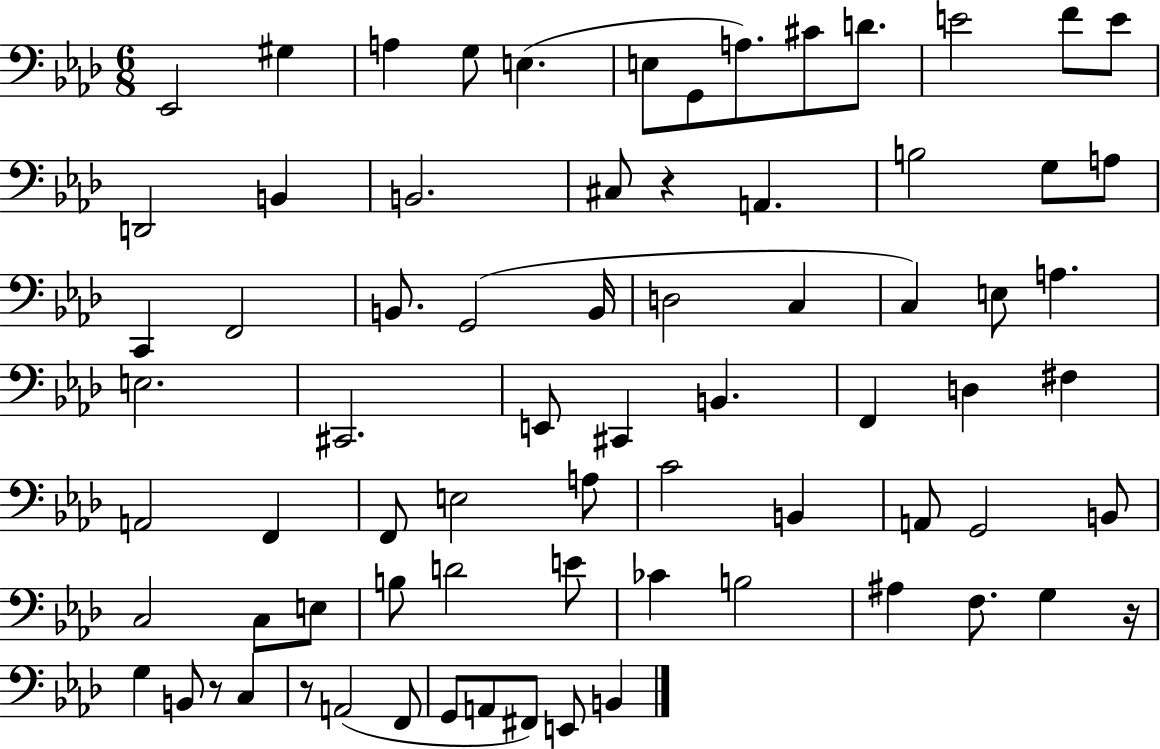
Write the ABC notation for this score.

X:1
T:
M:6/8
L:1/8
K:Ab clef=bass
E,,4 ^G,2 | =A,2 G, (=E,3 | =E, G,, =A,3/2) ^C =D3/2 | =E4 F =E |
=D,,4 =B,,2 | =B,,6 | ^C, z2 =A,,3 | =B,4 G, =A, |
C,,2 F,,4 | =B,,3/2 (G,,4 =B,,/2 | =D,4 C,2 | C,2) =E, =A,3 |
=E,6 | ^C,,6 | =E,, ^C,,2 =B,,3 | F,,2 =D,2 ^F,2 |
=A,,4 F,,2 | F,, =E,4 =A, | C4 =B,,2 | =A,, G,,4 =B,, |
C,4 C, =E, | =B, =D4 =E | _C2 =B,4 | ^A,2 F,3/2 G,2 z/2 |
G,2 =B,, z C,2 | z (=A,,4 F,, | G,, =A,, ^F,,) =E,, =B,,2 |]